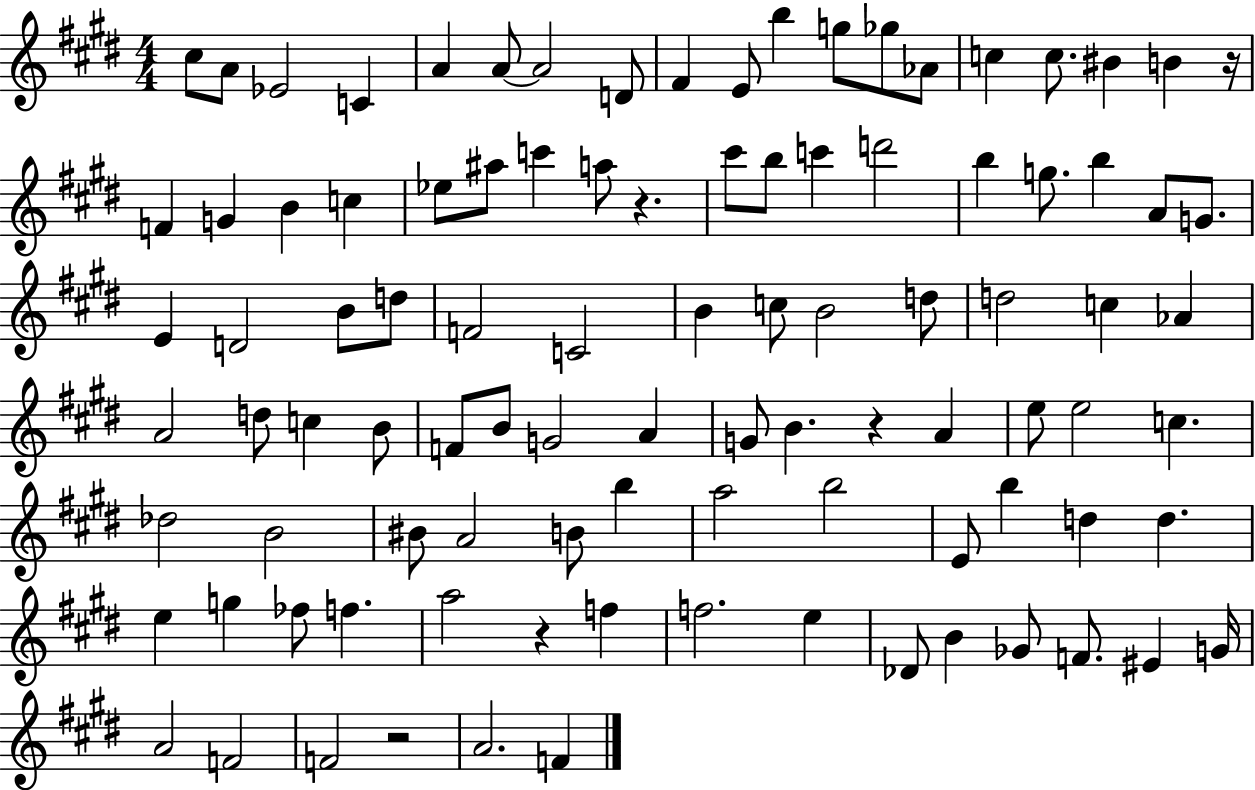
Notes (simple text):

C#5/e A4/e Eb4/h C4/q A4/q A4/e A4/h D4/e F#4/q E4/e B5/q G5/e Gb5/e Ab4/e C5/q C5/e. B#4/q B4/q R/s F4/q G4/q B4/q C5/q Eb5/e A#5/e C6/q A5/e R/q. C#6/e B5/e C6/q D6/h B5/q G5/e. B5/q A4/e G4/e. E4/q D4/h B4/e D5/e F4/h C4/h B4/q C5/e B4/h D5/e D5/h C5/q Ab4/q A4/h D5/e C5/q B4/e F4/e B4/e G4/h A4/q G4/e B4/q. R/q A4/q E5/e E5/h C5/q. Db5/h B4/h B#4/e A4/h B4/e B5/q A5/h B5/h E4/e B5/q D5/q D5/q. E5/q G5/q Fb5/e F5/q. A5/h R/q F5/q F5/h. E5/q Db4/e B4/q Gb4/e F4/e. E#4/q G4/s A4/h F4/h F4/h R/h A4/h. F4/q